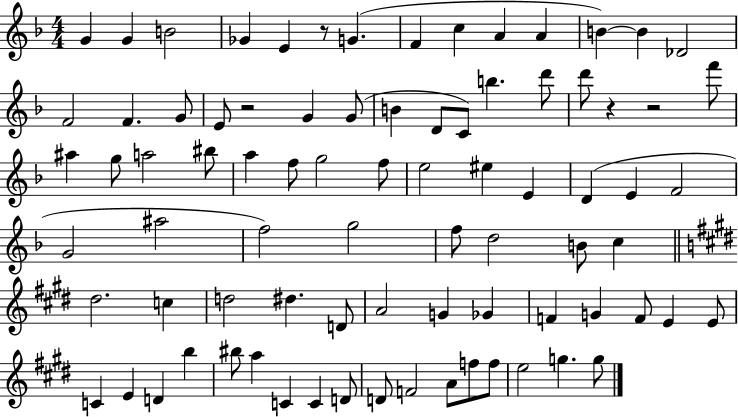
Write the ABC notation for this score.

X:1
T:
M:4/4
L:1/8
K:F
G2 G2 =B4 | _G2 E2 z (=G3 | F2 c2 A2 A2 | =B2-) =B2 _D4 |
F4 F3 G | E z4 G2 (G | =B2 D C) =b3 d' | d' z2 z4 f' |
^a2 g =a4 ^b | a2 f g4 f | e4 ^e2 =E2 | (D2 E2 F4 |
G4 ^a4 | f4) g4 | f d4 =B c2 ||
K:E
d6 =c2 | =d4 ^d3 =D | A4 =G2 _G2 | =F2 =G2 =F E2 E |
=C2 E2 =D2 b2 | ^b a2 =C2 =C2 =D | =D =F4 A =f =f | e4 =g3 =g |]